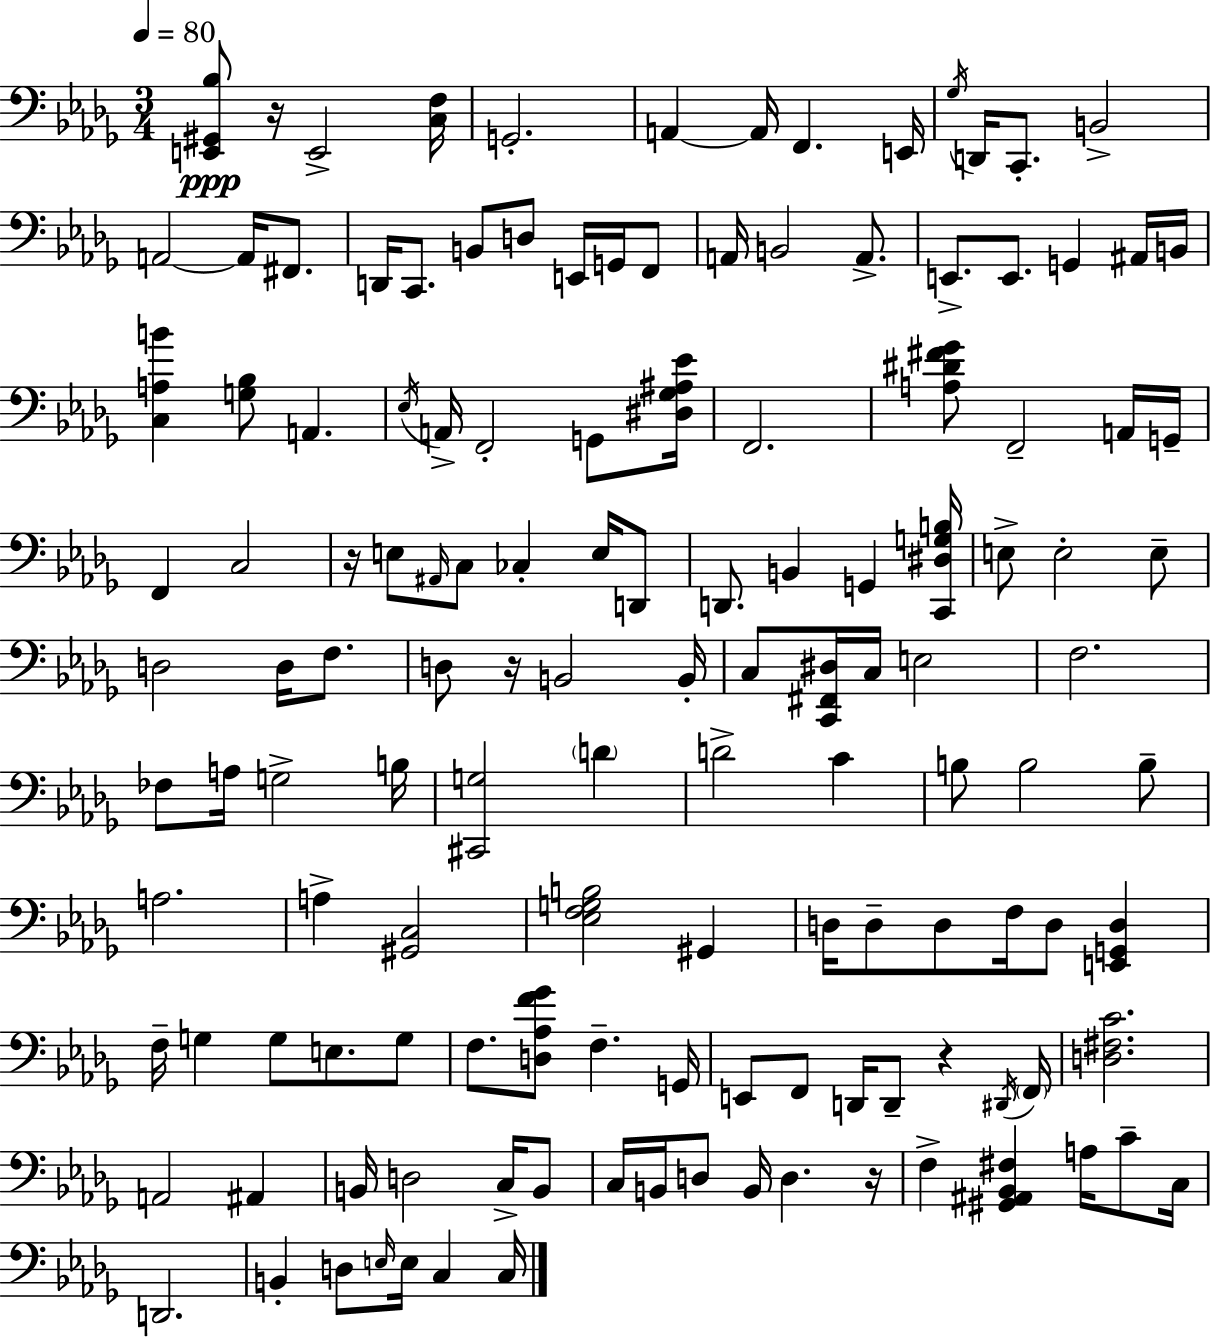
X:1
T:
M:3/4
L:1/8
Q:1/4=80
K:Bbm clef=bass
!ppp![=E,,^G,,B,] z/2 !accent!=E,,4 [C,F,]/2 | .=G,,6 | =A,,2- =A,,/2 F,,3 =E,,/2 | {/G,/2} =D,,/2 .C,,3/2 !accent!=B,,4 |
=A,,4- =A,,/2 ^F,,3/2 | =D,,/2 C,,3/2 =B,, =D, =E,,/2 =G,,/2 F,, | =A,,/2 =B,,4 !accent!=A,,3/2 | !accent!=E,,3/2 =E,,3/2 =G,,2 ^A,,/2 =B,,/2 |
[C,=A,=B]2 [=G,_B,] =A,,3 | {/E,/2} !accent!=A,,/2 .F,,4 =G,, [^D,_G,^A,E]/2 | F,,6 | [=A,^D^FG] !tenuto!=F,,4 =A,,/2 !tenuto!=G,,/2 |
F,,2 C,4 | z/2 =E, {^A,,/2} C, ._C,2 =E,/2 =D,, | =D,,3/2 =B,,2 =G,,2 [C,,^D,=G,=B,]/2 | !accent!=E, .=E,4 !tenuto!=E, |
=D,4 =D,/2 F,3/2 | =D, z/2 =B,,4 .=B,,/2 | C, [C,,^F,,^D,]/2 C,/2 =E,4 | F,6 |
_F, =A,/2 !accent!=G,4 =B,/2 | [^C,,=G,]4 =D2 | !accent!=D4 C2 | =B, =B,4 !tenuto!=B, |
=A,6 | !accent!=A,2 [^G,,C,]4 | [E,F,=G,=B,]4 ^G,,2 | =D,/2 !tenuto!=D, =D, F,/2 =D, [=E,,=G,,=D,]2 |
!tenuto!F,/2 =G,2 =G, =E,3/2 =G, | F,3/2 [=D,A,FG] !tenuto!F,3 =G,,/2 | =E,, F,, =D,,/2 !tenuto!=D,, z2 {/^D,,/2} F,,/2 | [=D,^F,C]6 |
=A,,4 ^A,,2 | =B,,/2 =D,4 !accent!C,/2 =B,, | C,/2 =B,,/2 =D, =B,,/2 =D,3 z/2 | !accent!F,2 [^G,,^A,,B,,^F,]2 =A,/2 !tenuto!C C,/2 |
=D,,6 | .=B,,2 =D, {=E,/2} =E,/2 C,2 C,/2 |]